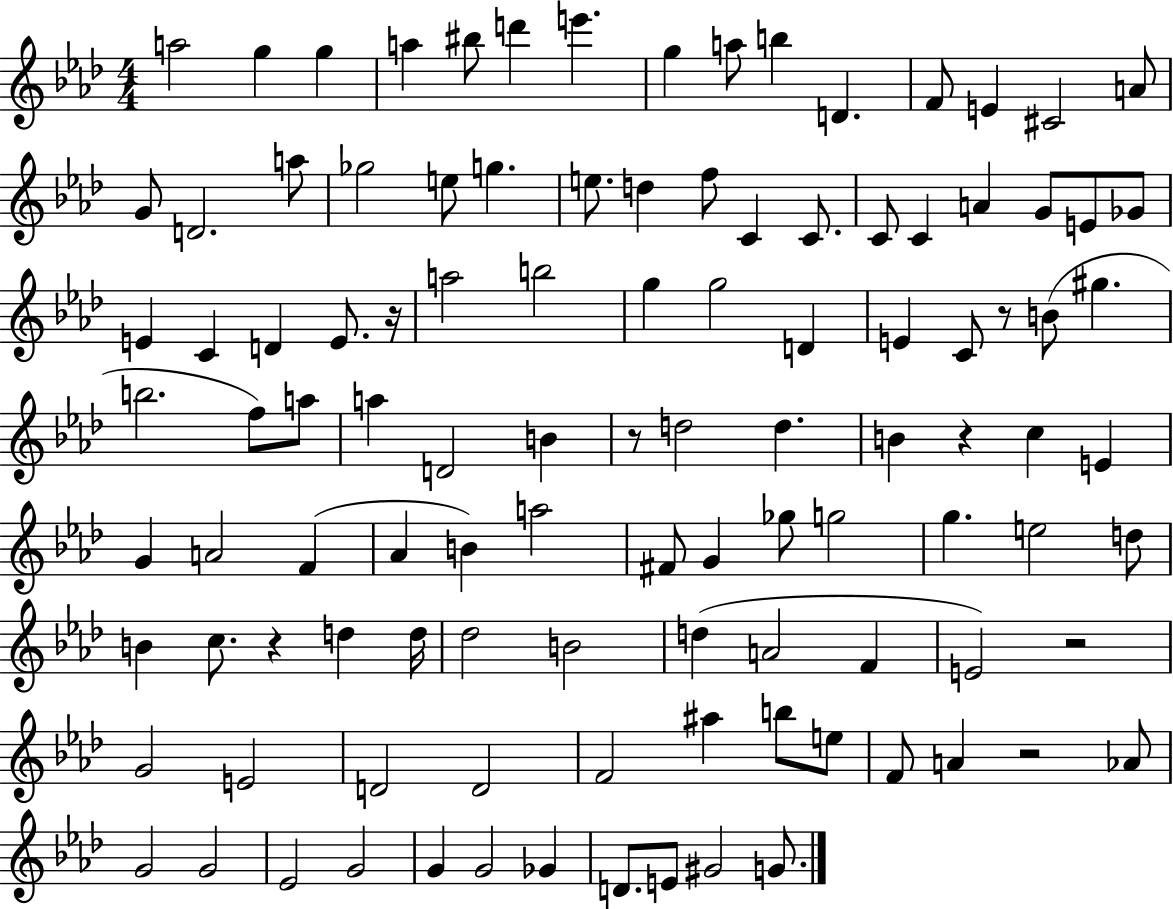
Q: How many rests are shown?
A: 7